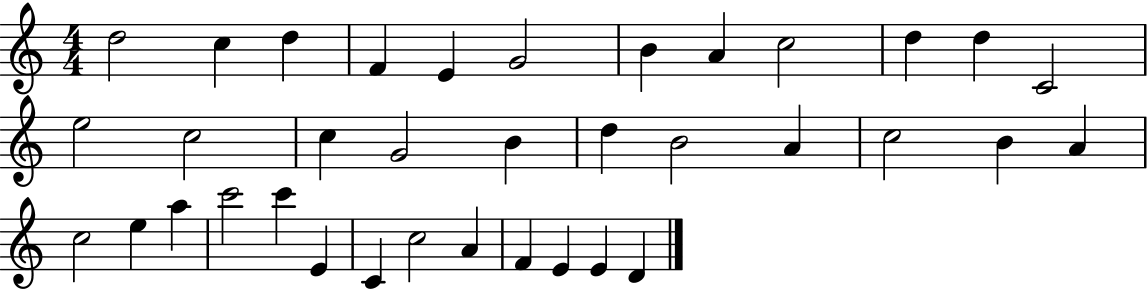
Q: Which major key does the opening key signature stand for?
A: C major